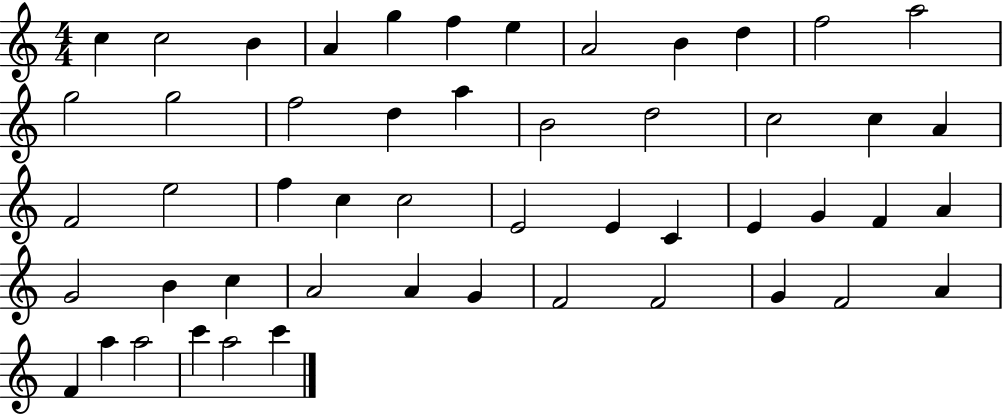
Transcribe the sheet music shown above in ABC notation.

X:1
T:
M:4/4
L:1/8
K:C
c2 c4 B2 | A2 g2 f2 e2 | A4 B2 d2 | f4 a4 |
g4 g4 | f4 d2 a2 | B4 d4 | c4 c2 A2 |
F4 e4 | f2 c2 c4 | E4 E2 C2 | E2 G2 F2 A2 |
G4 B2 c2 | A4 A2 G2 | F4 F4 | G2 F4 A2 |
F2 a2 a4 | c'2 a4 c'2 |]